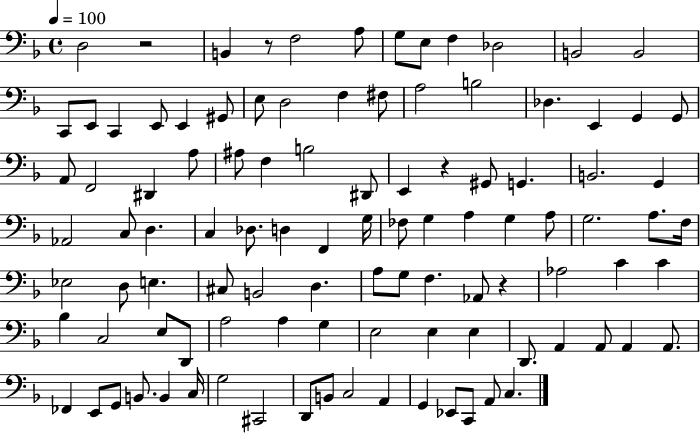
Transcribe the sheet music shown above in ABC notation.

X:1
T:
M:C
L:1/8
Q:1/4=100
K:F clef=bass
D,4 z4 | =B,,2 z F,4 A, | G, E, F,2 _D,4 | =B,,4 =B,,4 |
C,, E,, C,,2 E,, E,,2 ^G,, | E, D,4 F,2 ^F, | A,4 =B,4 | _D,3 E,,2 G,,2 G,, |
A,, F,,4 ^D,,2 A, | ^A, F,2 =B,4 ^D,, | E,,2 z2 ^G,, =G,,3 | =B,,6 G,,2 |
_A,,4 C, D,3 | C,2 _D,3/2 =D,2 F,,2 G,/2 | _F, G,2 A,2 G,2 A, | G,6 A,3/2 F,/2 |
_E,4 D, =E,3 | ^C, =B,,4 D,3 | A, G, F,3 _A,, z2 | _A,4 C2 C2 |
B,2 C,4 E, D,, | A,4 A,2 G,2 | E,4 E,2 E,2 | D,,3/2 A,,2 A,, A,,2 A,,3/2 |
_F,,2 E,, G,, =B,,3/2 =B,,2 C,/2 | G,4 ^C,,4 | D,, =B,, C,4 A,,2 | G,,2 _E,, C,, A,, C,3 |]